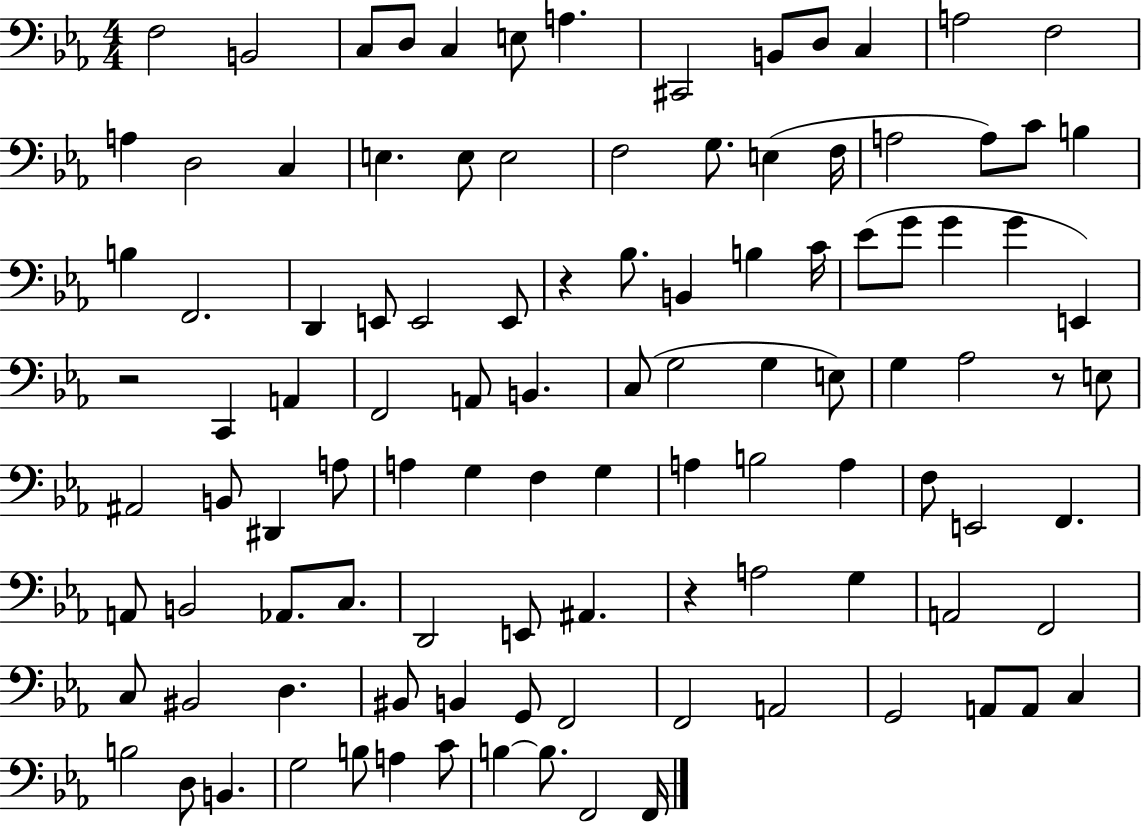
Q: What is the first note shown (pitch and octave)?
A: F3